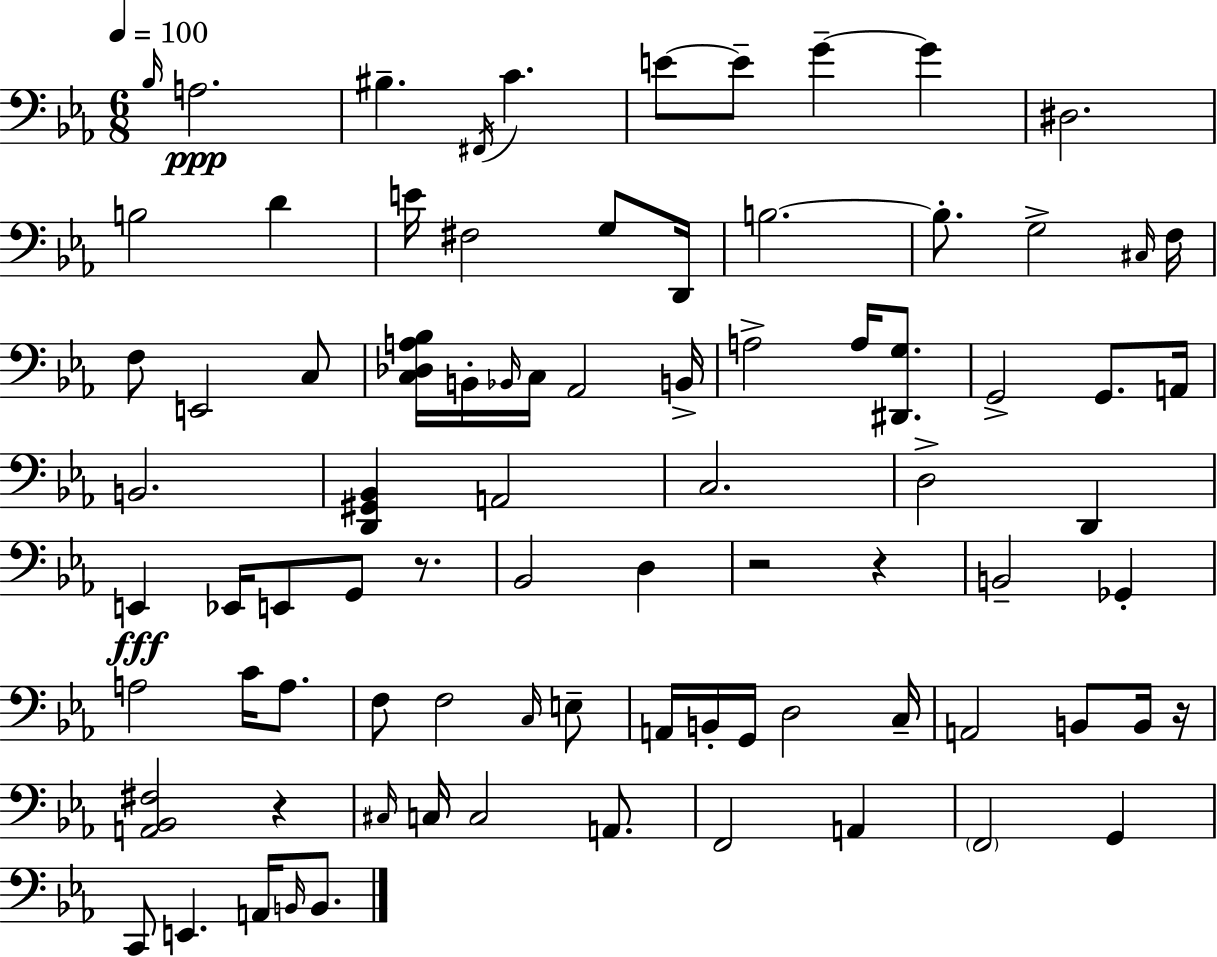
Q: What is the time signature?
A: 6/8